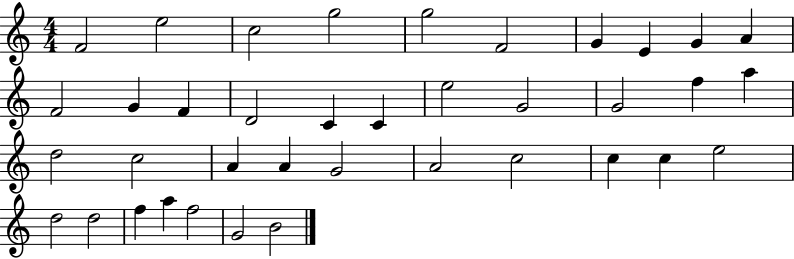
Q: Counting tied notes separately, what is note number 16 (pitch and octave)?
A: C4